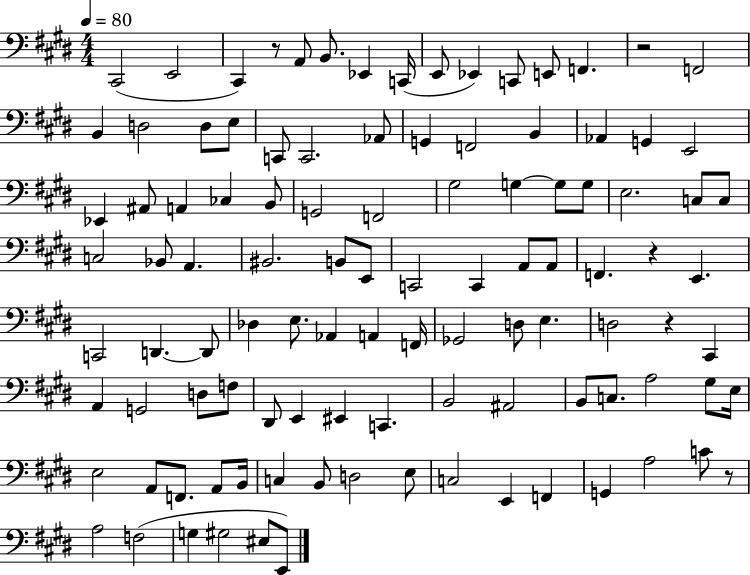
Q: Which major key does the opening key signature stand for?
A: E major